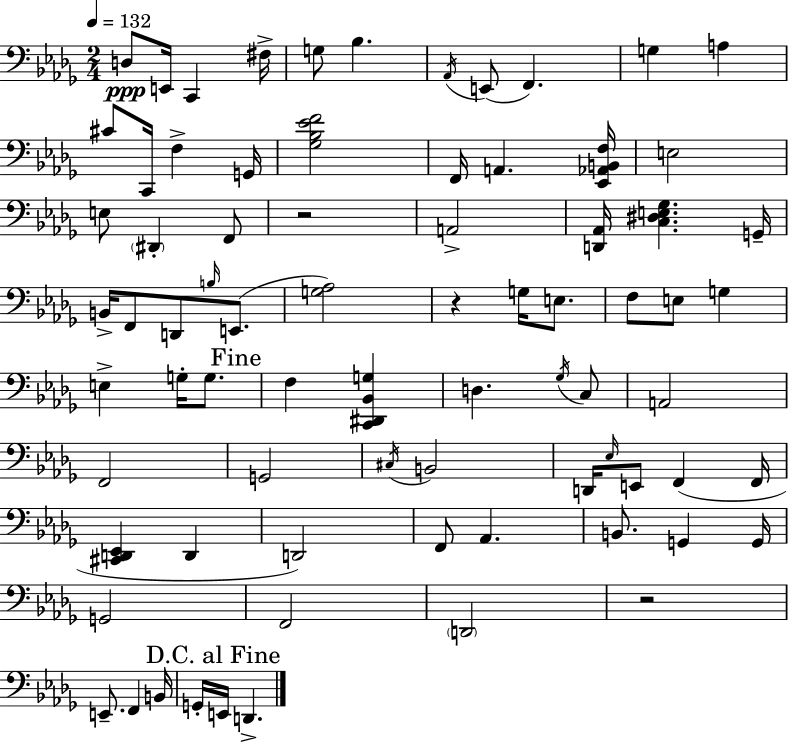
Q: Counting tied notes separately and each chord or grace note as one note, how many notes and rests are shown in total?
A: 76